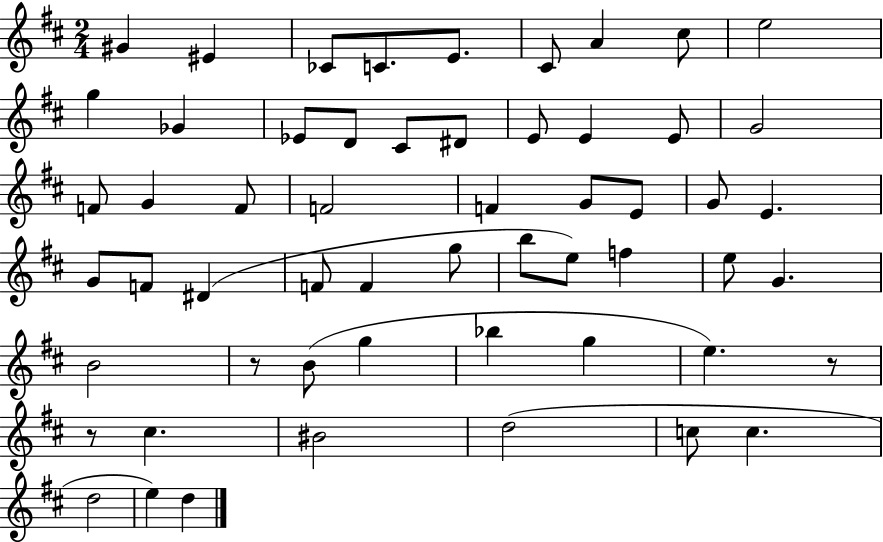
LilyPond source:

{
  \clef treble
  \numericTimeSignature
  \time 2/4
  \key d \major
  gis'4 eis'4 | ces'8 c'8. e'8. | cis'8 a'4 cis''8 | e''2 | \break g''4 ges'4 | ees'8 d'8 cis'8 dis'8 | e'8 e'4 e'8 | g'2 | \break f'8 g'4 f'8 | f'2 | f'4 g'8 e'8 | g'8 e'4. | \break g'8 f'8 dis'4( | f'8 f'4 g''8 | b''8 e''8) f''4 | e''8 g'4. | \break b'2 | r8 b'8( g''4 | bes''4 g''4 | e''4.) r8 | \break r8 cis''4. | bis'2 | d''2( | c''8 c''4. | \break d''2 | e''4) d''4 | \bar "|."
}